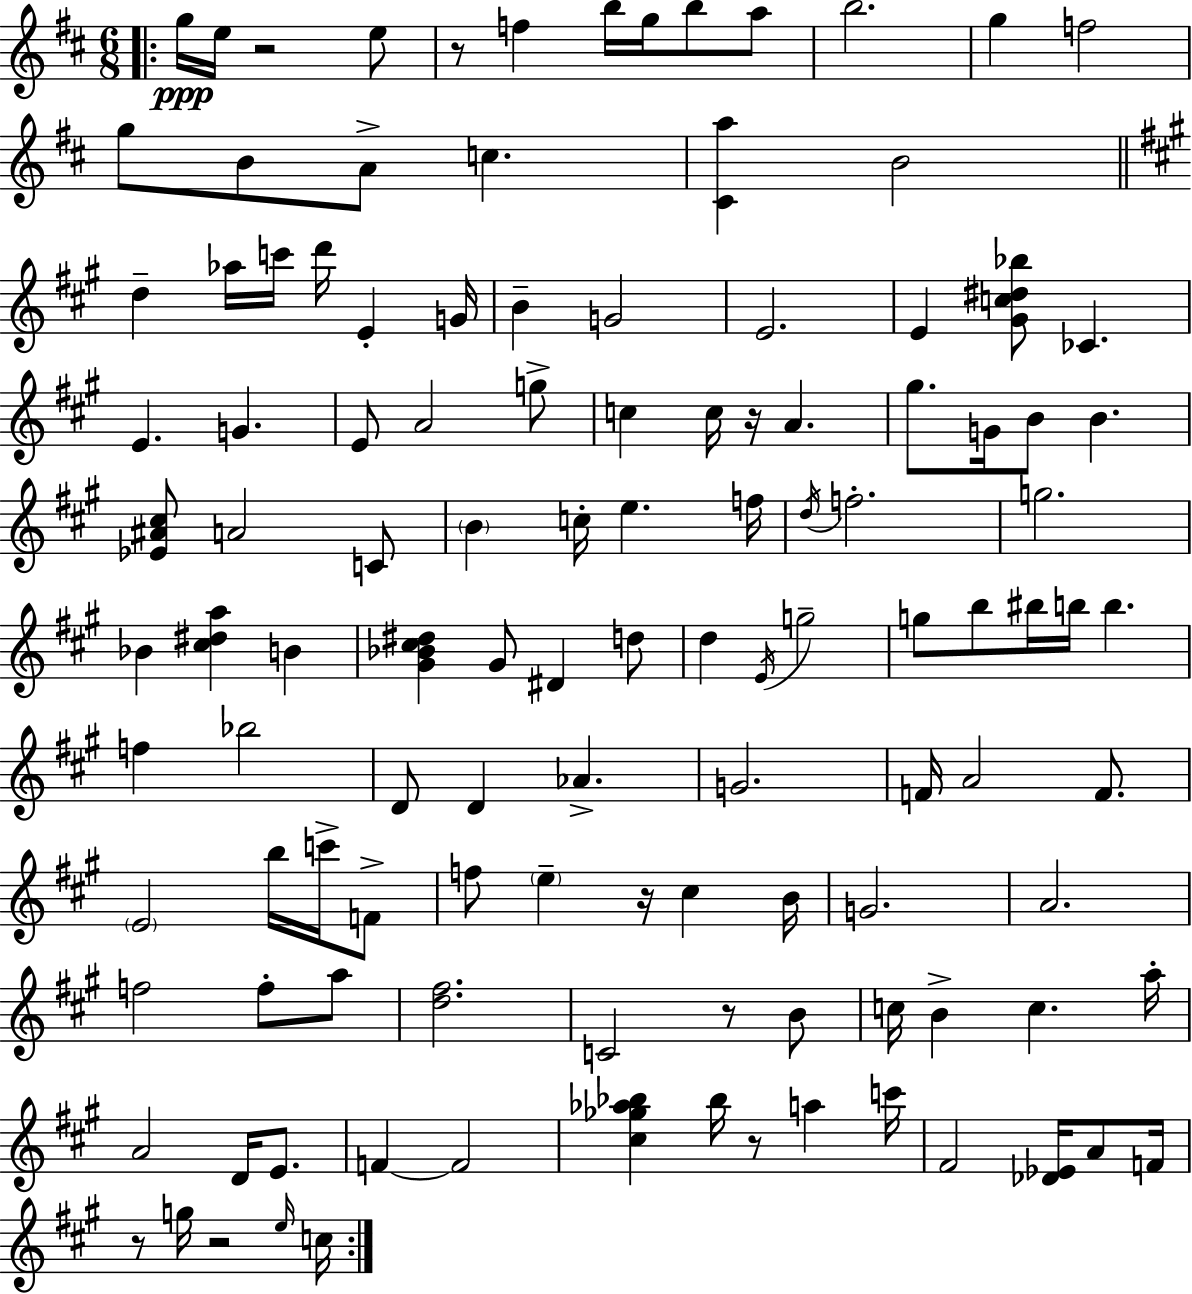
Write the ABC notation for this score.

X:1
T:
M:6/8
L:1/8
K:D
|: !ppp!g/2 e/2 z4 e | z =f2 b/2 g/2 b a | b6 | g2 =f4 |
g B !accent!A =c3 | [Ca]2 B4 ||
K:A
!tenuto!d2 _a/2 =c'/2 d'/2 .E2 =G/2 | !tenuto!B2 =G4 | E6 | E2 [G=c^d_b] _C3 |
E3 =G3 | E A4 !accent!=g | =c2 =c/2 z/2 A3 | g3/2 =G/2 B B3 |
[_E^Ac] =A4 =C | B2 .=c/2 e3 =f/2 | {/d/2} .=f6 | =g6 |
_B2 [c^da]2 =B2 | [G_Bc^d]2 G ^D2 =d | d2 {/E/2} !tenuto!=g4 | =g b ^b/2 =b/2 =b3 |
=f2 _b4 | D D2 !accent!_A3 | =G6 | =F/2 A4 =F3/2 |
E4 b/2 !accent!=c'/2 !accent!=F | =f !tenuto!e2 z/2 c2 B/2 | =G6 | A6 |
=f4 .=f a | [df]6 | =C4 z B | =c/2 !accent!B2 =c3 .a/2 |
A4 D/2 E3/2 | =F2- =F4 | [c_g_a_b]2 _b/2 z =a2 =c'/2 | F4 [_D_E]/2 A =F/2 |
z =g/2 z4 {e/2} =c/2 :|